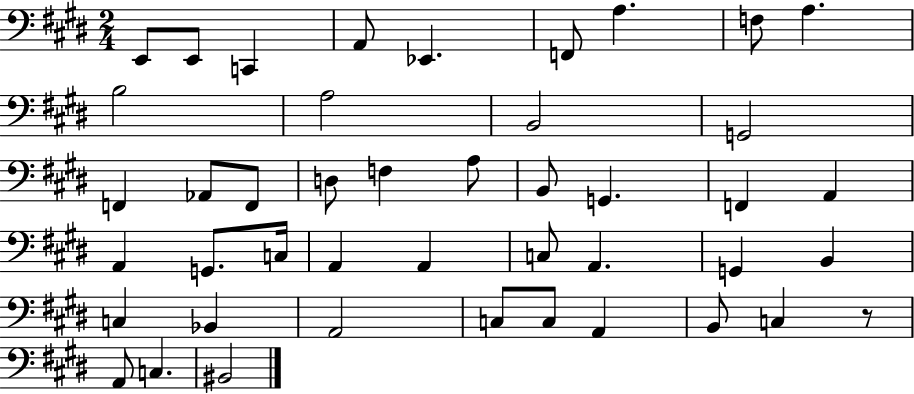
E2/e E2/e C2/q A2/e Eb2/q. F2/e A3/q. F3/e A3/q. B3/h A3/h B2/h G2/h F2/q Ab2/e F2/e D3/e F3/q A3/e B2/e G2/q. F2/q A2/q A2/q G2/e. C3/s A2/q A2/q C3/e A2/q. G2/q B2/q C3/q Bb2/q A2/h C3/e C3/e A2/q B2/e C3/q R/e A2/e C3/q. B#2/h